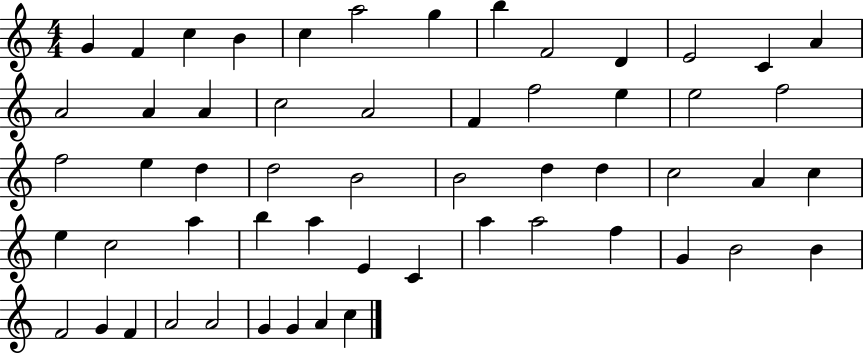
G4/q F4/q C5/q B4/q C5/q A5/h G5/q B5/q F4/h D4/q E4/h C4/q A4/q A4/h A4/q A4/q C5/h A4/h F4/q F5/h E5/q E5/h F5/h F5/h E5/q D5/q D5/h B4/h B4/h D5/q D5/q C5/h A4/q C5/q E5/q C5/h A5/q B5/q A5/q E4/q C4/q A5/q A5/h F5/q G4/q B4/h B4/q F4/h G4/q F4/q A4/h A4/h G4/q G4/q A4/q C5/q